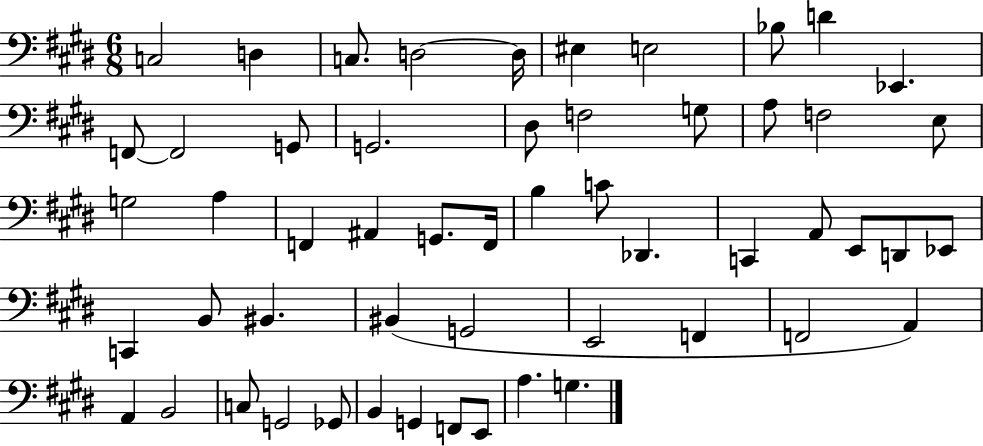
{
  \clef bass
  \numericTimeSignature
  \time 6/8
  \key e \major
  c2 d4 | c8. d2~ d16 | eis4 e2 | bes8 d'4 ees,4. | \break f,8~ f,2 g,8 | g,2. | dis8 f2 g8 | a8 f2 e8 | \break g2 a4 | f,4 ais,4 g,8. f,16 | b4 c'8 des,4. | c,4 a,8 e,8 d,8 ees,8 | \break c,4 b,8 bis,4. | bis,4( g,2 | e,2 f,4 | f,2 a,4) | \break a,4 b,2 | c8 g,2 ges,8 | b,4 g,4 f,8 e,8 | a4. g4. | \break \bar "|."
}